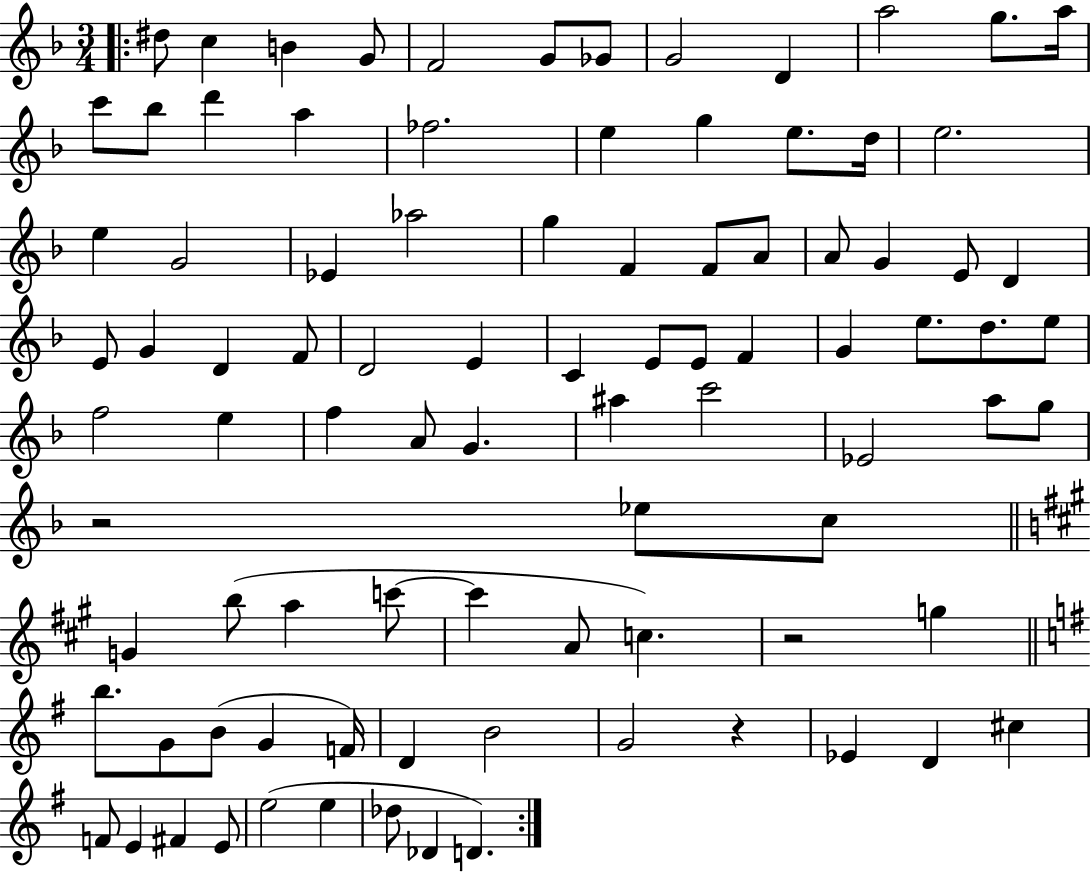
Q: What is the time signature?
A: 3/4